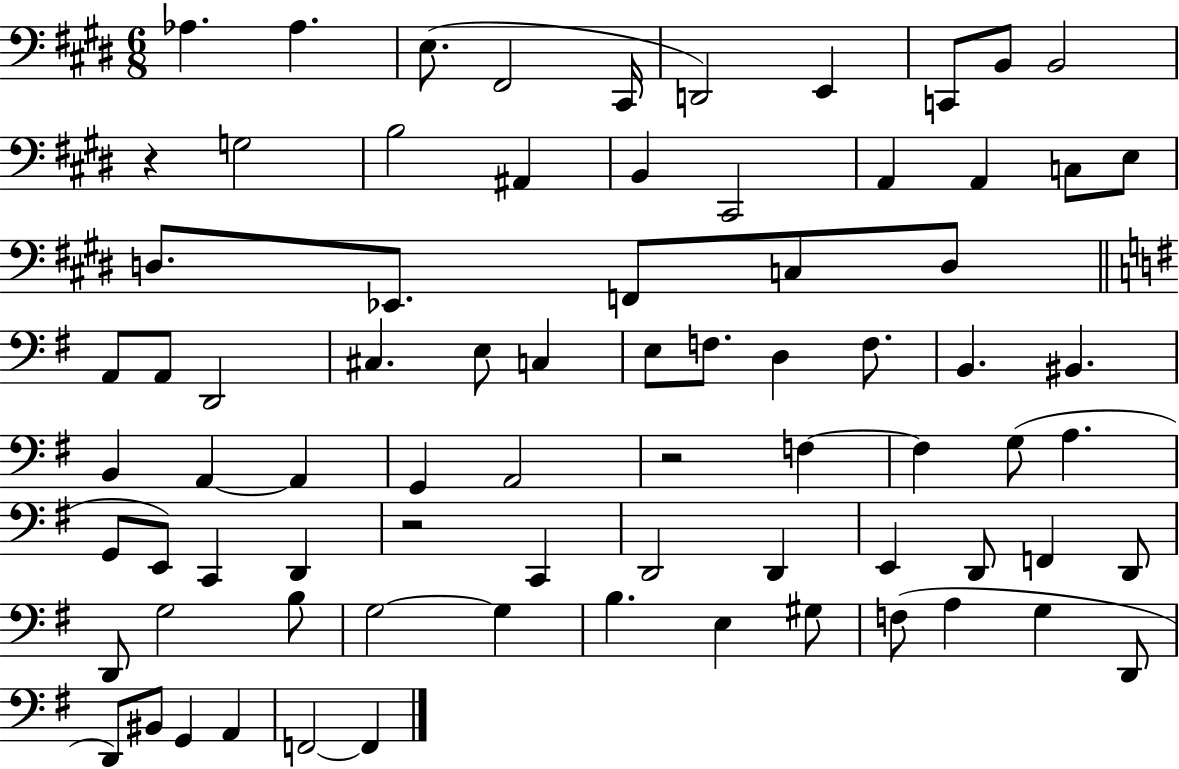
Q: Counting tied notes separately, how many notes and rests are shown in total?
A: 77